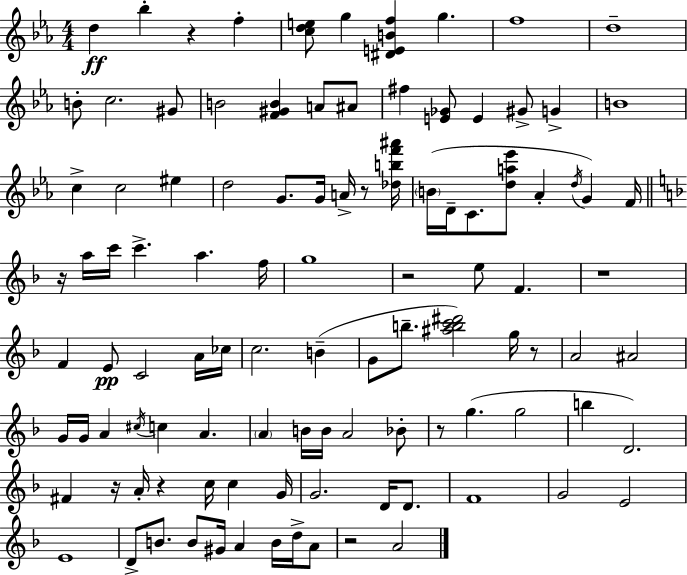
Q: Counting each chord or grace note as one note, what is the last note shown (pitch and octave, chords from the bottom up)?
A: A4